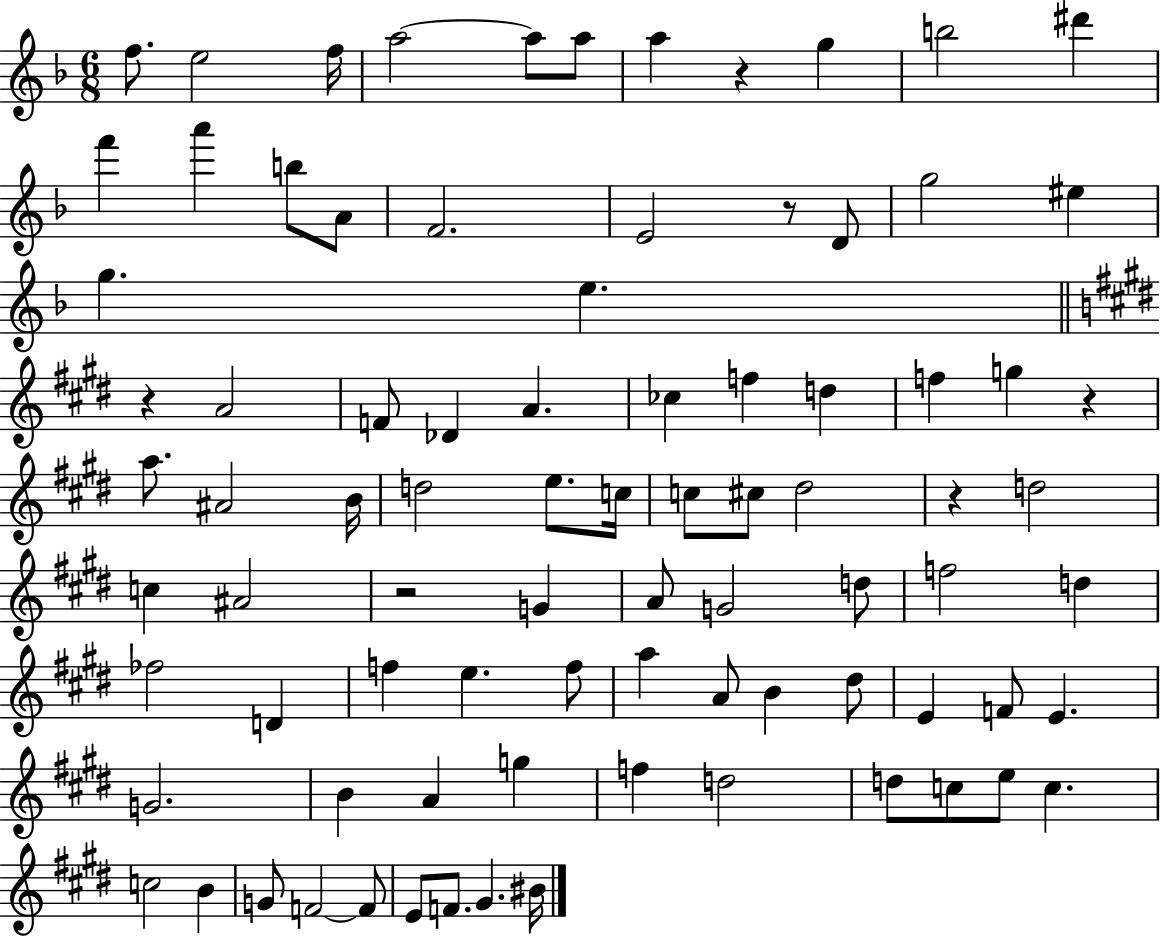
X:1
T:
M:6/8
L:1/8
K:F
f3/2 e4 f/2 | a4- a a | a2 z2 g2 | =b4 ^d'2 |
f'2 a'2 =b A | F6 | E4 z D | g4 ^e2 |
g3 e3 ||
K:E
z2 A4 | =F _D2 A3 | _c2 =f2 =d2 | =f2 =g2 z2 |
a3/2 ^A4 B/2 | =d4 e3/2 =c/2 | =c ^c d4 | z2 =d4 |
=c2 ^A4 | z4 =G2 | A =G4 =d | =f4 =d2 |
_f4 =D2 | =f2 e3 =f | a2 A B2 d | E2 =F E3 |
=G6 | B2 A2 =g2 | =f2 =d4 | =d =c e =c3 |
=c4 B2 | =G =F4- =F | E =F3/2 G3 ^B/2 |]